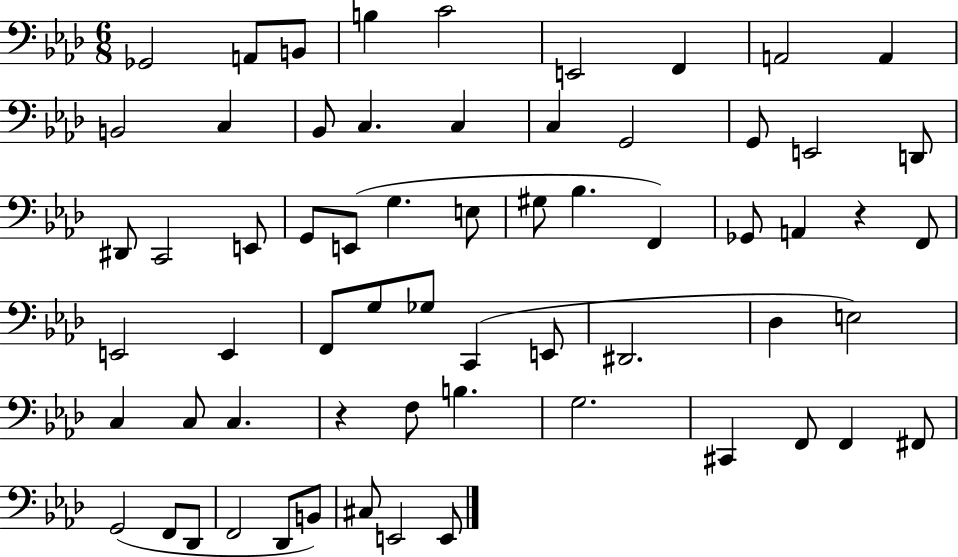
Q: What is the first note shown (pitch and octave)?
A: Gb2